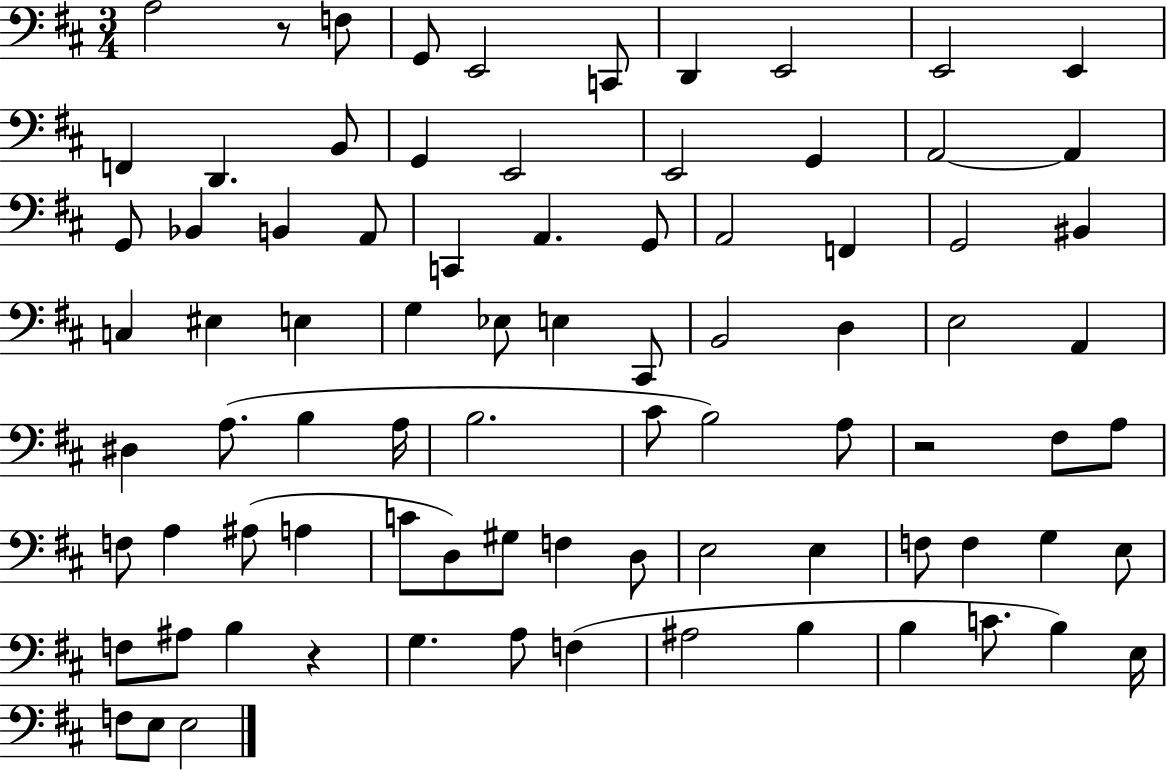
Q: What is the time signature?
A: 3/4